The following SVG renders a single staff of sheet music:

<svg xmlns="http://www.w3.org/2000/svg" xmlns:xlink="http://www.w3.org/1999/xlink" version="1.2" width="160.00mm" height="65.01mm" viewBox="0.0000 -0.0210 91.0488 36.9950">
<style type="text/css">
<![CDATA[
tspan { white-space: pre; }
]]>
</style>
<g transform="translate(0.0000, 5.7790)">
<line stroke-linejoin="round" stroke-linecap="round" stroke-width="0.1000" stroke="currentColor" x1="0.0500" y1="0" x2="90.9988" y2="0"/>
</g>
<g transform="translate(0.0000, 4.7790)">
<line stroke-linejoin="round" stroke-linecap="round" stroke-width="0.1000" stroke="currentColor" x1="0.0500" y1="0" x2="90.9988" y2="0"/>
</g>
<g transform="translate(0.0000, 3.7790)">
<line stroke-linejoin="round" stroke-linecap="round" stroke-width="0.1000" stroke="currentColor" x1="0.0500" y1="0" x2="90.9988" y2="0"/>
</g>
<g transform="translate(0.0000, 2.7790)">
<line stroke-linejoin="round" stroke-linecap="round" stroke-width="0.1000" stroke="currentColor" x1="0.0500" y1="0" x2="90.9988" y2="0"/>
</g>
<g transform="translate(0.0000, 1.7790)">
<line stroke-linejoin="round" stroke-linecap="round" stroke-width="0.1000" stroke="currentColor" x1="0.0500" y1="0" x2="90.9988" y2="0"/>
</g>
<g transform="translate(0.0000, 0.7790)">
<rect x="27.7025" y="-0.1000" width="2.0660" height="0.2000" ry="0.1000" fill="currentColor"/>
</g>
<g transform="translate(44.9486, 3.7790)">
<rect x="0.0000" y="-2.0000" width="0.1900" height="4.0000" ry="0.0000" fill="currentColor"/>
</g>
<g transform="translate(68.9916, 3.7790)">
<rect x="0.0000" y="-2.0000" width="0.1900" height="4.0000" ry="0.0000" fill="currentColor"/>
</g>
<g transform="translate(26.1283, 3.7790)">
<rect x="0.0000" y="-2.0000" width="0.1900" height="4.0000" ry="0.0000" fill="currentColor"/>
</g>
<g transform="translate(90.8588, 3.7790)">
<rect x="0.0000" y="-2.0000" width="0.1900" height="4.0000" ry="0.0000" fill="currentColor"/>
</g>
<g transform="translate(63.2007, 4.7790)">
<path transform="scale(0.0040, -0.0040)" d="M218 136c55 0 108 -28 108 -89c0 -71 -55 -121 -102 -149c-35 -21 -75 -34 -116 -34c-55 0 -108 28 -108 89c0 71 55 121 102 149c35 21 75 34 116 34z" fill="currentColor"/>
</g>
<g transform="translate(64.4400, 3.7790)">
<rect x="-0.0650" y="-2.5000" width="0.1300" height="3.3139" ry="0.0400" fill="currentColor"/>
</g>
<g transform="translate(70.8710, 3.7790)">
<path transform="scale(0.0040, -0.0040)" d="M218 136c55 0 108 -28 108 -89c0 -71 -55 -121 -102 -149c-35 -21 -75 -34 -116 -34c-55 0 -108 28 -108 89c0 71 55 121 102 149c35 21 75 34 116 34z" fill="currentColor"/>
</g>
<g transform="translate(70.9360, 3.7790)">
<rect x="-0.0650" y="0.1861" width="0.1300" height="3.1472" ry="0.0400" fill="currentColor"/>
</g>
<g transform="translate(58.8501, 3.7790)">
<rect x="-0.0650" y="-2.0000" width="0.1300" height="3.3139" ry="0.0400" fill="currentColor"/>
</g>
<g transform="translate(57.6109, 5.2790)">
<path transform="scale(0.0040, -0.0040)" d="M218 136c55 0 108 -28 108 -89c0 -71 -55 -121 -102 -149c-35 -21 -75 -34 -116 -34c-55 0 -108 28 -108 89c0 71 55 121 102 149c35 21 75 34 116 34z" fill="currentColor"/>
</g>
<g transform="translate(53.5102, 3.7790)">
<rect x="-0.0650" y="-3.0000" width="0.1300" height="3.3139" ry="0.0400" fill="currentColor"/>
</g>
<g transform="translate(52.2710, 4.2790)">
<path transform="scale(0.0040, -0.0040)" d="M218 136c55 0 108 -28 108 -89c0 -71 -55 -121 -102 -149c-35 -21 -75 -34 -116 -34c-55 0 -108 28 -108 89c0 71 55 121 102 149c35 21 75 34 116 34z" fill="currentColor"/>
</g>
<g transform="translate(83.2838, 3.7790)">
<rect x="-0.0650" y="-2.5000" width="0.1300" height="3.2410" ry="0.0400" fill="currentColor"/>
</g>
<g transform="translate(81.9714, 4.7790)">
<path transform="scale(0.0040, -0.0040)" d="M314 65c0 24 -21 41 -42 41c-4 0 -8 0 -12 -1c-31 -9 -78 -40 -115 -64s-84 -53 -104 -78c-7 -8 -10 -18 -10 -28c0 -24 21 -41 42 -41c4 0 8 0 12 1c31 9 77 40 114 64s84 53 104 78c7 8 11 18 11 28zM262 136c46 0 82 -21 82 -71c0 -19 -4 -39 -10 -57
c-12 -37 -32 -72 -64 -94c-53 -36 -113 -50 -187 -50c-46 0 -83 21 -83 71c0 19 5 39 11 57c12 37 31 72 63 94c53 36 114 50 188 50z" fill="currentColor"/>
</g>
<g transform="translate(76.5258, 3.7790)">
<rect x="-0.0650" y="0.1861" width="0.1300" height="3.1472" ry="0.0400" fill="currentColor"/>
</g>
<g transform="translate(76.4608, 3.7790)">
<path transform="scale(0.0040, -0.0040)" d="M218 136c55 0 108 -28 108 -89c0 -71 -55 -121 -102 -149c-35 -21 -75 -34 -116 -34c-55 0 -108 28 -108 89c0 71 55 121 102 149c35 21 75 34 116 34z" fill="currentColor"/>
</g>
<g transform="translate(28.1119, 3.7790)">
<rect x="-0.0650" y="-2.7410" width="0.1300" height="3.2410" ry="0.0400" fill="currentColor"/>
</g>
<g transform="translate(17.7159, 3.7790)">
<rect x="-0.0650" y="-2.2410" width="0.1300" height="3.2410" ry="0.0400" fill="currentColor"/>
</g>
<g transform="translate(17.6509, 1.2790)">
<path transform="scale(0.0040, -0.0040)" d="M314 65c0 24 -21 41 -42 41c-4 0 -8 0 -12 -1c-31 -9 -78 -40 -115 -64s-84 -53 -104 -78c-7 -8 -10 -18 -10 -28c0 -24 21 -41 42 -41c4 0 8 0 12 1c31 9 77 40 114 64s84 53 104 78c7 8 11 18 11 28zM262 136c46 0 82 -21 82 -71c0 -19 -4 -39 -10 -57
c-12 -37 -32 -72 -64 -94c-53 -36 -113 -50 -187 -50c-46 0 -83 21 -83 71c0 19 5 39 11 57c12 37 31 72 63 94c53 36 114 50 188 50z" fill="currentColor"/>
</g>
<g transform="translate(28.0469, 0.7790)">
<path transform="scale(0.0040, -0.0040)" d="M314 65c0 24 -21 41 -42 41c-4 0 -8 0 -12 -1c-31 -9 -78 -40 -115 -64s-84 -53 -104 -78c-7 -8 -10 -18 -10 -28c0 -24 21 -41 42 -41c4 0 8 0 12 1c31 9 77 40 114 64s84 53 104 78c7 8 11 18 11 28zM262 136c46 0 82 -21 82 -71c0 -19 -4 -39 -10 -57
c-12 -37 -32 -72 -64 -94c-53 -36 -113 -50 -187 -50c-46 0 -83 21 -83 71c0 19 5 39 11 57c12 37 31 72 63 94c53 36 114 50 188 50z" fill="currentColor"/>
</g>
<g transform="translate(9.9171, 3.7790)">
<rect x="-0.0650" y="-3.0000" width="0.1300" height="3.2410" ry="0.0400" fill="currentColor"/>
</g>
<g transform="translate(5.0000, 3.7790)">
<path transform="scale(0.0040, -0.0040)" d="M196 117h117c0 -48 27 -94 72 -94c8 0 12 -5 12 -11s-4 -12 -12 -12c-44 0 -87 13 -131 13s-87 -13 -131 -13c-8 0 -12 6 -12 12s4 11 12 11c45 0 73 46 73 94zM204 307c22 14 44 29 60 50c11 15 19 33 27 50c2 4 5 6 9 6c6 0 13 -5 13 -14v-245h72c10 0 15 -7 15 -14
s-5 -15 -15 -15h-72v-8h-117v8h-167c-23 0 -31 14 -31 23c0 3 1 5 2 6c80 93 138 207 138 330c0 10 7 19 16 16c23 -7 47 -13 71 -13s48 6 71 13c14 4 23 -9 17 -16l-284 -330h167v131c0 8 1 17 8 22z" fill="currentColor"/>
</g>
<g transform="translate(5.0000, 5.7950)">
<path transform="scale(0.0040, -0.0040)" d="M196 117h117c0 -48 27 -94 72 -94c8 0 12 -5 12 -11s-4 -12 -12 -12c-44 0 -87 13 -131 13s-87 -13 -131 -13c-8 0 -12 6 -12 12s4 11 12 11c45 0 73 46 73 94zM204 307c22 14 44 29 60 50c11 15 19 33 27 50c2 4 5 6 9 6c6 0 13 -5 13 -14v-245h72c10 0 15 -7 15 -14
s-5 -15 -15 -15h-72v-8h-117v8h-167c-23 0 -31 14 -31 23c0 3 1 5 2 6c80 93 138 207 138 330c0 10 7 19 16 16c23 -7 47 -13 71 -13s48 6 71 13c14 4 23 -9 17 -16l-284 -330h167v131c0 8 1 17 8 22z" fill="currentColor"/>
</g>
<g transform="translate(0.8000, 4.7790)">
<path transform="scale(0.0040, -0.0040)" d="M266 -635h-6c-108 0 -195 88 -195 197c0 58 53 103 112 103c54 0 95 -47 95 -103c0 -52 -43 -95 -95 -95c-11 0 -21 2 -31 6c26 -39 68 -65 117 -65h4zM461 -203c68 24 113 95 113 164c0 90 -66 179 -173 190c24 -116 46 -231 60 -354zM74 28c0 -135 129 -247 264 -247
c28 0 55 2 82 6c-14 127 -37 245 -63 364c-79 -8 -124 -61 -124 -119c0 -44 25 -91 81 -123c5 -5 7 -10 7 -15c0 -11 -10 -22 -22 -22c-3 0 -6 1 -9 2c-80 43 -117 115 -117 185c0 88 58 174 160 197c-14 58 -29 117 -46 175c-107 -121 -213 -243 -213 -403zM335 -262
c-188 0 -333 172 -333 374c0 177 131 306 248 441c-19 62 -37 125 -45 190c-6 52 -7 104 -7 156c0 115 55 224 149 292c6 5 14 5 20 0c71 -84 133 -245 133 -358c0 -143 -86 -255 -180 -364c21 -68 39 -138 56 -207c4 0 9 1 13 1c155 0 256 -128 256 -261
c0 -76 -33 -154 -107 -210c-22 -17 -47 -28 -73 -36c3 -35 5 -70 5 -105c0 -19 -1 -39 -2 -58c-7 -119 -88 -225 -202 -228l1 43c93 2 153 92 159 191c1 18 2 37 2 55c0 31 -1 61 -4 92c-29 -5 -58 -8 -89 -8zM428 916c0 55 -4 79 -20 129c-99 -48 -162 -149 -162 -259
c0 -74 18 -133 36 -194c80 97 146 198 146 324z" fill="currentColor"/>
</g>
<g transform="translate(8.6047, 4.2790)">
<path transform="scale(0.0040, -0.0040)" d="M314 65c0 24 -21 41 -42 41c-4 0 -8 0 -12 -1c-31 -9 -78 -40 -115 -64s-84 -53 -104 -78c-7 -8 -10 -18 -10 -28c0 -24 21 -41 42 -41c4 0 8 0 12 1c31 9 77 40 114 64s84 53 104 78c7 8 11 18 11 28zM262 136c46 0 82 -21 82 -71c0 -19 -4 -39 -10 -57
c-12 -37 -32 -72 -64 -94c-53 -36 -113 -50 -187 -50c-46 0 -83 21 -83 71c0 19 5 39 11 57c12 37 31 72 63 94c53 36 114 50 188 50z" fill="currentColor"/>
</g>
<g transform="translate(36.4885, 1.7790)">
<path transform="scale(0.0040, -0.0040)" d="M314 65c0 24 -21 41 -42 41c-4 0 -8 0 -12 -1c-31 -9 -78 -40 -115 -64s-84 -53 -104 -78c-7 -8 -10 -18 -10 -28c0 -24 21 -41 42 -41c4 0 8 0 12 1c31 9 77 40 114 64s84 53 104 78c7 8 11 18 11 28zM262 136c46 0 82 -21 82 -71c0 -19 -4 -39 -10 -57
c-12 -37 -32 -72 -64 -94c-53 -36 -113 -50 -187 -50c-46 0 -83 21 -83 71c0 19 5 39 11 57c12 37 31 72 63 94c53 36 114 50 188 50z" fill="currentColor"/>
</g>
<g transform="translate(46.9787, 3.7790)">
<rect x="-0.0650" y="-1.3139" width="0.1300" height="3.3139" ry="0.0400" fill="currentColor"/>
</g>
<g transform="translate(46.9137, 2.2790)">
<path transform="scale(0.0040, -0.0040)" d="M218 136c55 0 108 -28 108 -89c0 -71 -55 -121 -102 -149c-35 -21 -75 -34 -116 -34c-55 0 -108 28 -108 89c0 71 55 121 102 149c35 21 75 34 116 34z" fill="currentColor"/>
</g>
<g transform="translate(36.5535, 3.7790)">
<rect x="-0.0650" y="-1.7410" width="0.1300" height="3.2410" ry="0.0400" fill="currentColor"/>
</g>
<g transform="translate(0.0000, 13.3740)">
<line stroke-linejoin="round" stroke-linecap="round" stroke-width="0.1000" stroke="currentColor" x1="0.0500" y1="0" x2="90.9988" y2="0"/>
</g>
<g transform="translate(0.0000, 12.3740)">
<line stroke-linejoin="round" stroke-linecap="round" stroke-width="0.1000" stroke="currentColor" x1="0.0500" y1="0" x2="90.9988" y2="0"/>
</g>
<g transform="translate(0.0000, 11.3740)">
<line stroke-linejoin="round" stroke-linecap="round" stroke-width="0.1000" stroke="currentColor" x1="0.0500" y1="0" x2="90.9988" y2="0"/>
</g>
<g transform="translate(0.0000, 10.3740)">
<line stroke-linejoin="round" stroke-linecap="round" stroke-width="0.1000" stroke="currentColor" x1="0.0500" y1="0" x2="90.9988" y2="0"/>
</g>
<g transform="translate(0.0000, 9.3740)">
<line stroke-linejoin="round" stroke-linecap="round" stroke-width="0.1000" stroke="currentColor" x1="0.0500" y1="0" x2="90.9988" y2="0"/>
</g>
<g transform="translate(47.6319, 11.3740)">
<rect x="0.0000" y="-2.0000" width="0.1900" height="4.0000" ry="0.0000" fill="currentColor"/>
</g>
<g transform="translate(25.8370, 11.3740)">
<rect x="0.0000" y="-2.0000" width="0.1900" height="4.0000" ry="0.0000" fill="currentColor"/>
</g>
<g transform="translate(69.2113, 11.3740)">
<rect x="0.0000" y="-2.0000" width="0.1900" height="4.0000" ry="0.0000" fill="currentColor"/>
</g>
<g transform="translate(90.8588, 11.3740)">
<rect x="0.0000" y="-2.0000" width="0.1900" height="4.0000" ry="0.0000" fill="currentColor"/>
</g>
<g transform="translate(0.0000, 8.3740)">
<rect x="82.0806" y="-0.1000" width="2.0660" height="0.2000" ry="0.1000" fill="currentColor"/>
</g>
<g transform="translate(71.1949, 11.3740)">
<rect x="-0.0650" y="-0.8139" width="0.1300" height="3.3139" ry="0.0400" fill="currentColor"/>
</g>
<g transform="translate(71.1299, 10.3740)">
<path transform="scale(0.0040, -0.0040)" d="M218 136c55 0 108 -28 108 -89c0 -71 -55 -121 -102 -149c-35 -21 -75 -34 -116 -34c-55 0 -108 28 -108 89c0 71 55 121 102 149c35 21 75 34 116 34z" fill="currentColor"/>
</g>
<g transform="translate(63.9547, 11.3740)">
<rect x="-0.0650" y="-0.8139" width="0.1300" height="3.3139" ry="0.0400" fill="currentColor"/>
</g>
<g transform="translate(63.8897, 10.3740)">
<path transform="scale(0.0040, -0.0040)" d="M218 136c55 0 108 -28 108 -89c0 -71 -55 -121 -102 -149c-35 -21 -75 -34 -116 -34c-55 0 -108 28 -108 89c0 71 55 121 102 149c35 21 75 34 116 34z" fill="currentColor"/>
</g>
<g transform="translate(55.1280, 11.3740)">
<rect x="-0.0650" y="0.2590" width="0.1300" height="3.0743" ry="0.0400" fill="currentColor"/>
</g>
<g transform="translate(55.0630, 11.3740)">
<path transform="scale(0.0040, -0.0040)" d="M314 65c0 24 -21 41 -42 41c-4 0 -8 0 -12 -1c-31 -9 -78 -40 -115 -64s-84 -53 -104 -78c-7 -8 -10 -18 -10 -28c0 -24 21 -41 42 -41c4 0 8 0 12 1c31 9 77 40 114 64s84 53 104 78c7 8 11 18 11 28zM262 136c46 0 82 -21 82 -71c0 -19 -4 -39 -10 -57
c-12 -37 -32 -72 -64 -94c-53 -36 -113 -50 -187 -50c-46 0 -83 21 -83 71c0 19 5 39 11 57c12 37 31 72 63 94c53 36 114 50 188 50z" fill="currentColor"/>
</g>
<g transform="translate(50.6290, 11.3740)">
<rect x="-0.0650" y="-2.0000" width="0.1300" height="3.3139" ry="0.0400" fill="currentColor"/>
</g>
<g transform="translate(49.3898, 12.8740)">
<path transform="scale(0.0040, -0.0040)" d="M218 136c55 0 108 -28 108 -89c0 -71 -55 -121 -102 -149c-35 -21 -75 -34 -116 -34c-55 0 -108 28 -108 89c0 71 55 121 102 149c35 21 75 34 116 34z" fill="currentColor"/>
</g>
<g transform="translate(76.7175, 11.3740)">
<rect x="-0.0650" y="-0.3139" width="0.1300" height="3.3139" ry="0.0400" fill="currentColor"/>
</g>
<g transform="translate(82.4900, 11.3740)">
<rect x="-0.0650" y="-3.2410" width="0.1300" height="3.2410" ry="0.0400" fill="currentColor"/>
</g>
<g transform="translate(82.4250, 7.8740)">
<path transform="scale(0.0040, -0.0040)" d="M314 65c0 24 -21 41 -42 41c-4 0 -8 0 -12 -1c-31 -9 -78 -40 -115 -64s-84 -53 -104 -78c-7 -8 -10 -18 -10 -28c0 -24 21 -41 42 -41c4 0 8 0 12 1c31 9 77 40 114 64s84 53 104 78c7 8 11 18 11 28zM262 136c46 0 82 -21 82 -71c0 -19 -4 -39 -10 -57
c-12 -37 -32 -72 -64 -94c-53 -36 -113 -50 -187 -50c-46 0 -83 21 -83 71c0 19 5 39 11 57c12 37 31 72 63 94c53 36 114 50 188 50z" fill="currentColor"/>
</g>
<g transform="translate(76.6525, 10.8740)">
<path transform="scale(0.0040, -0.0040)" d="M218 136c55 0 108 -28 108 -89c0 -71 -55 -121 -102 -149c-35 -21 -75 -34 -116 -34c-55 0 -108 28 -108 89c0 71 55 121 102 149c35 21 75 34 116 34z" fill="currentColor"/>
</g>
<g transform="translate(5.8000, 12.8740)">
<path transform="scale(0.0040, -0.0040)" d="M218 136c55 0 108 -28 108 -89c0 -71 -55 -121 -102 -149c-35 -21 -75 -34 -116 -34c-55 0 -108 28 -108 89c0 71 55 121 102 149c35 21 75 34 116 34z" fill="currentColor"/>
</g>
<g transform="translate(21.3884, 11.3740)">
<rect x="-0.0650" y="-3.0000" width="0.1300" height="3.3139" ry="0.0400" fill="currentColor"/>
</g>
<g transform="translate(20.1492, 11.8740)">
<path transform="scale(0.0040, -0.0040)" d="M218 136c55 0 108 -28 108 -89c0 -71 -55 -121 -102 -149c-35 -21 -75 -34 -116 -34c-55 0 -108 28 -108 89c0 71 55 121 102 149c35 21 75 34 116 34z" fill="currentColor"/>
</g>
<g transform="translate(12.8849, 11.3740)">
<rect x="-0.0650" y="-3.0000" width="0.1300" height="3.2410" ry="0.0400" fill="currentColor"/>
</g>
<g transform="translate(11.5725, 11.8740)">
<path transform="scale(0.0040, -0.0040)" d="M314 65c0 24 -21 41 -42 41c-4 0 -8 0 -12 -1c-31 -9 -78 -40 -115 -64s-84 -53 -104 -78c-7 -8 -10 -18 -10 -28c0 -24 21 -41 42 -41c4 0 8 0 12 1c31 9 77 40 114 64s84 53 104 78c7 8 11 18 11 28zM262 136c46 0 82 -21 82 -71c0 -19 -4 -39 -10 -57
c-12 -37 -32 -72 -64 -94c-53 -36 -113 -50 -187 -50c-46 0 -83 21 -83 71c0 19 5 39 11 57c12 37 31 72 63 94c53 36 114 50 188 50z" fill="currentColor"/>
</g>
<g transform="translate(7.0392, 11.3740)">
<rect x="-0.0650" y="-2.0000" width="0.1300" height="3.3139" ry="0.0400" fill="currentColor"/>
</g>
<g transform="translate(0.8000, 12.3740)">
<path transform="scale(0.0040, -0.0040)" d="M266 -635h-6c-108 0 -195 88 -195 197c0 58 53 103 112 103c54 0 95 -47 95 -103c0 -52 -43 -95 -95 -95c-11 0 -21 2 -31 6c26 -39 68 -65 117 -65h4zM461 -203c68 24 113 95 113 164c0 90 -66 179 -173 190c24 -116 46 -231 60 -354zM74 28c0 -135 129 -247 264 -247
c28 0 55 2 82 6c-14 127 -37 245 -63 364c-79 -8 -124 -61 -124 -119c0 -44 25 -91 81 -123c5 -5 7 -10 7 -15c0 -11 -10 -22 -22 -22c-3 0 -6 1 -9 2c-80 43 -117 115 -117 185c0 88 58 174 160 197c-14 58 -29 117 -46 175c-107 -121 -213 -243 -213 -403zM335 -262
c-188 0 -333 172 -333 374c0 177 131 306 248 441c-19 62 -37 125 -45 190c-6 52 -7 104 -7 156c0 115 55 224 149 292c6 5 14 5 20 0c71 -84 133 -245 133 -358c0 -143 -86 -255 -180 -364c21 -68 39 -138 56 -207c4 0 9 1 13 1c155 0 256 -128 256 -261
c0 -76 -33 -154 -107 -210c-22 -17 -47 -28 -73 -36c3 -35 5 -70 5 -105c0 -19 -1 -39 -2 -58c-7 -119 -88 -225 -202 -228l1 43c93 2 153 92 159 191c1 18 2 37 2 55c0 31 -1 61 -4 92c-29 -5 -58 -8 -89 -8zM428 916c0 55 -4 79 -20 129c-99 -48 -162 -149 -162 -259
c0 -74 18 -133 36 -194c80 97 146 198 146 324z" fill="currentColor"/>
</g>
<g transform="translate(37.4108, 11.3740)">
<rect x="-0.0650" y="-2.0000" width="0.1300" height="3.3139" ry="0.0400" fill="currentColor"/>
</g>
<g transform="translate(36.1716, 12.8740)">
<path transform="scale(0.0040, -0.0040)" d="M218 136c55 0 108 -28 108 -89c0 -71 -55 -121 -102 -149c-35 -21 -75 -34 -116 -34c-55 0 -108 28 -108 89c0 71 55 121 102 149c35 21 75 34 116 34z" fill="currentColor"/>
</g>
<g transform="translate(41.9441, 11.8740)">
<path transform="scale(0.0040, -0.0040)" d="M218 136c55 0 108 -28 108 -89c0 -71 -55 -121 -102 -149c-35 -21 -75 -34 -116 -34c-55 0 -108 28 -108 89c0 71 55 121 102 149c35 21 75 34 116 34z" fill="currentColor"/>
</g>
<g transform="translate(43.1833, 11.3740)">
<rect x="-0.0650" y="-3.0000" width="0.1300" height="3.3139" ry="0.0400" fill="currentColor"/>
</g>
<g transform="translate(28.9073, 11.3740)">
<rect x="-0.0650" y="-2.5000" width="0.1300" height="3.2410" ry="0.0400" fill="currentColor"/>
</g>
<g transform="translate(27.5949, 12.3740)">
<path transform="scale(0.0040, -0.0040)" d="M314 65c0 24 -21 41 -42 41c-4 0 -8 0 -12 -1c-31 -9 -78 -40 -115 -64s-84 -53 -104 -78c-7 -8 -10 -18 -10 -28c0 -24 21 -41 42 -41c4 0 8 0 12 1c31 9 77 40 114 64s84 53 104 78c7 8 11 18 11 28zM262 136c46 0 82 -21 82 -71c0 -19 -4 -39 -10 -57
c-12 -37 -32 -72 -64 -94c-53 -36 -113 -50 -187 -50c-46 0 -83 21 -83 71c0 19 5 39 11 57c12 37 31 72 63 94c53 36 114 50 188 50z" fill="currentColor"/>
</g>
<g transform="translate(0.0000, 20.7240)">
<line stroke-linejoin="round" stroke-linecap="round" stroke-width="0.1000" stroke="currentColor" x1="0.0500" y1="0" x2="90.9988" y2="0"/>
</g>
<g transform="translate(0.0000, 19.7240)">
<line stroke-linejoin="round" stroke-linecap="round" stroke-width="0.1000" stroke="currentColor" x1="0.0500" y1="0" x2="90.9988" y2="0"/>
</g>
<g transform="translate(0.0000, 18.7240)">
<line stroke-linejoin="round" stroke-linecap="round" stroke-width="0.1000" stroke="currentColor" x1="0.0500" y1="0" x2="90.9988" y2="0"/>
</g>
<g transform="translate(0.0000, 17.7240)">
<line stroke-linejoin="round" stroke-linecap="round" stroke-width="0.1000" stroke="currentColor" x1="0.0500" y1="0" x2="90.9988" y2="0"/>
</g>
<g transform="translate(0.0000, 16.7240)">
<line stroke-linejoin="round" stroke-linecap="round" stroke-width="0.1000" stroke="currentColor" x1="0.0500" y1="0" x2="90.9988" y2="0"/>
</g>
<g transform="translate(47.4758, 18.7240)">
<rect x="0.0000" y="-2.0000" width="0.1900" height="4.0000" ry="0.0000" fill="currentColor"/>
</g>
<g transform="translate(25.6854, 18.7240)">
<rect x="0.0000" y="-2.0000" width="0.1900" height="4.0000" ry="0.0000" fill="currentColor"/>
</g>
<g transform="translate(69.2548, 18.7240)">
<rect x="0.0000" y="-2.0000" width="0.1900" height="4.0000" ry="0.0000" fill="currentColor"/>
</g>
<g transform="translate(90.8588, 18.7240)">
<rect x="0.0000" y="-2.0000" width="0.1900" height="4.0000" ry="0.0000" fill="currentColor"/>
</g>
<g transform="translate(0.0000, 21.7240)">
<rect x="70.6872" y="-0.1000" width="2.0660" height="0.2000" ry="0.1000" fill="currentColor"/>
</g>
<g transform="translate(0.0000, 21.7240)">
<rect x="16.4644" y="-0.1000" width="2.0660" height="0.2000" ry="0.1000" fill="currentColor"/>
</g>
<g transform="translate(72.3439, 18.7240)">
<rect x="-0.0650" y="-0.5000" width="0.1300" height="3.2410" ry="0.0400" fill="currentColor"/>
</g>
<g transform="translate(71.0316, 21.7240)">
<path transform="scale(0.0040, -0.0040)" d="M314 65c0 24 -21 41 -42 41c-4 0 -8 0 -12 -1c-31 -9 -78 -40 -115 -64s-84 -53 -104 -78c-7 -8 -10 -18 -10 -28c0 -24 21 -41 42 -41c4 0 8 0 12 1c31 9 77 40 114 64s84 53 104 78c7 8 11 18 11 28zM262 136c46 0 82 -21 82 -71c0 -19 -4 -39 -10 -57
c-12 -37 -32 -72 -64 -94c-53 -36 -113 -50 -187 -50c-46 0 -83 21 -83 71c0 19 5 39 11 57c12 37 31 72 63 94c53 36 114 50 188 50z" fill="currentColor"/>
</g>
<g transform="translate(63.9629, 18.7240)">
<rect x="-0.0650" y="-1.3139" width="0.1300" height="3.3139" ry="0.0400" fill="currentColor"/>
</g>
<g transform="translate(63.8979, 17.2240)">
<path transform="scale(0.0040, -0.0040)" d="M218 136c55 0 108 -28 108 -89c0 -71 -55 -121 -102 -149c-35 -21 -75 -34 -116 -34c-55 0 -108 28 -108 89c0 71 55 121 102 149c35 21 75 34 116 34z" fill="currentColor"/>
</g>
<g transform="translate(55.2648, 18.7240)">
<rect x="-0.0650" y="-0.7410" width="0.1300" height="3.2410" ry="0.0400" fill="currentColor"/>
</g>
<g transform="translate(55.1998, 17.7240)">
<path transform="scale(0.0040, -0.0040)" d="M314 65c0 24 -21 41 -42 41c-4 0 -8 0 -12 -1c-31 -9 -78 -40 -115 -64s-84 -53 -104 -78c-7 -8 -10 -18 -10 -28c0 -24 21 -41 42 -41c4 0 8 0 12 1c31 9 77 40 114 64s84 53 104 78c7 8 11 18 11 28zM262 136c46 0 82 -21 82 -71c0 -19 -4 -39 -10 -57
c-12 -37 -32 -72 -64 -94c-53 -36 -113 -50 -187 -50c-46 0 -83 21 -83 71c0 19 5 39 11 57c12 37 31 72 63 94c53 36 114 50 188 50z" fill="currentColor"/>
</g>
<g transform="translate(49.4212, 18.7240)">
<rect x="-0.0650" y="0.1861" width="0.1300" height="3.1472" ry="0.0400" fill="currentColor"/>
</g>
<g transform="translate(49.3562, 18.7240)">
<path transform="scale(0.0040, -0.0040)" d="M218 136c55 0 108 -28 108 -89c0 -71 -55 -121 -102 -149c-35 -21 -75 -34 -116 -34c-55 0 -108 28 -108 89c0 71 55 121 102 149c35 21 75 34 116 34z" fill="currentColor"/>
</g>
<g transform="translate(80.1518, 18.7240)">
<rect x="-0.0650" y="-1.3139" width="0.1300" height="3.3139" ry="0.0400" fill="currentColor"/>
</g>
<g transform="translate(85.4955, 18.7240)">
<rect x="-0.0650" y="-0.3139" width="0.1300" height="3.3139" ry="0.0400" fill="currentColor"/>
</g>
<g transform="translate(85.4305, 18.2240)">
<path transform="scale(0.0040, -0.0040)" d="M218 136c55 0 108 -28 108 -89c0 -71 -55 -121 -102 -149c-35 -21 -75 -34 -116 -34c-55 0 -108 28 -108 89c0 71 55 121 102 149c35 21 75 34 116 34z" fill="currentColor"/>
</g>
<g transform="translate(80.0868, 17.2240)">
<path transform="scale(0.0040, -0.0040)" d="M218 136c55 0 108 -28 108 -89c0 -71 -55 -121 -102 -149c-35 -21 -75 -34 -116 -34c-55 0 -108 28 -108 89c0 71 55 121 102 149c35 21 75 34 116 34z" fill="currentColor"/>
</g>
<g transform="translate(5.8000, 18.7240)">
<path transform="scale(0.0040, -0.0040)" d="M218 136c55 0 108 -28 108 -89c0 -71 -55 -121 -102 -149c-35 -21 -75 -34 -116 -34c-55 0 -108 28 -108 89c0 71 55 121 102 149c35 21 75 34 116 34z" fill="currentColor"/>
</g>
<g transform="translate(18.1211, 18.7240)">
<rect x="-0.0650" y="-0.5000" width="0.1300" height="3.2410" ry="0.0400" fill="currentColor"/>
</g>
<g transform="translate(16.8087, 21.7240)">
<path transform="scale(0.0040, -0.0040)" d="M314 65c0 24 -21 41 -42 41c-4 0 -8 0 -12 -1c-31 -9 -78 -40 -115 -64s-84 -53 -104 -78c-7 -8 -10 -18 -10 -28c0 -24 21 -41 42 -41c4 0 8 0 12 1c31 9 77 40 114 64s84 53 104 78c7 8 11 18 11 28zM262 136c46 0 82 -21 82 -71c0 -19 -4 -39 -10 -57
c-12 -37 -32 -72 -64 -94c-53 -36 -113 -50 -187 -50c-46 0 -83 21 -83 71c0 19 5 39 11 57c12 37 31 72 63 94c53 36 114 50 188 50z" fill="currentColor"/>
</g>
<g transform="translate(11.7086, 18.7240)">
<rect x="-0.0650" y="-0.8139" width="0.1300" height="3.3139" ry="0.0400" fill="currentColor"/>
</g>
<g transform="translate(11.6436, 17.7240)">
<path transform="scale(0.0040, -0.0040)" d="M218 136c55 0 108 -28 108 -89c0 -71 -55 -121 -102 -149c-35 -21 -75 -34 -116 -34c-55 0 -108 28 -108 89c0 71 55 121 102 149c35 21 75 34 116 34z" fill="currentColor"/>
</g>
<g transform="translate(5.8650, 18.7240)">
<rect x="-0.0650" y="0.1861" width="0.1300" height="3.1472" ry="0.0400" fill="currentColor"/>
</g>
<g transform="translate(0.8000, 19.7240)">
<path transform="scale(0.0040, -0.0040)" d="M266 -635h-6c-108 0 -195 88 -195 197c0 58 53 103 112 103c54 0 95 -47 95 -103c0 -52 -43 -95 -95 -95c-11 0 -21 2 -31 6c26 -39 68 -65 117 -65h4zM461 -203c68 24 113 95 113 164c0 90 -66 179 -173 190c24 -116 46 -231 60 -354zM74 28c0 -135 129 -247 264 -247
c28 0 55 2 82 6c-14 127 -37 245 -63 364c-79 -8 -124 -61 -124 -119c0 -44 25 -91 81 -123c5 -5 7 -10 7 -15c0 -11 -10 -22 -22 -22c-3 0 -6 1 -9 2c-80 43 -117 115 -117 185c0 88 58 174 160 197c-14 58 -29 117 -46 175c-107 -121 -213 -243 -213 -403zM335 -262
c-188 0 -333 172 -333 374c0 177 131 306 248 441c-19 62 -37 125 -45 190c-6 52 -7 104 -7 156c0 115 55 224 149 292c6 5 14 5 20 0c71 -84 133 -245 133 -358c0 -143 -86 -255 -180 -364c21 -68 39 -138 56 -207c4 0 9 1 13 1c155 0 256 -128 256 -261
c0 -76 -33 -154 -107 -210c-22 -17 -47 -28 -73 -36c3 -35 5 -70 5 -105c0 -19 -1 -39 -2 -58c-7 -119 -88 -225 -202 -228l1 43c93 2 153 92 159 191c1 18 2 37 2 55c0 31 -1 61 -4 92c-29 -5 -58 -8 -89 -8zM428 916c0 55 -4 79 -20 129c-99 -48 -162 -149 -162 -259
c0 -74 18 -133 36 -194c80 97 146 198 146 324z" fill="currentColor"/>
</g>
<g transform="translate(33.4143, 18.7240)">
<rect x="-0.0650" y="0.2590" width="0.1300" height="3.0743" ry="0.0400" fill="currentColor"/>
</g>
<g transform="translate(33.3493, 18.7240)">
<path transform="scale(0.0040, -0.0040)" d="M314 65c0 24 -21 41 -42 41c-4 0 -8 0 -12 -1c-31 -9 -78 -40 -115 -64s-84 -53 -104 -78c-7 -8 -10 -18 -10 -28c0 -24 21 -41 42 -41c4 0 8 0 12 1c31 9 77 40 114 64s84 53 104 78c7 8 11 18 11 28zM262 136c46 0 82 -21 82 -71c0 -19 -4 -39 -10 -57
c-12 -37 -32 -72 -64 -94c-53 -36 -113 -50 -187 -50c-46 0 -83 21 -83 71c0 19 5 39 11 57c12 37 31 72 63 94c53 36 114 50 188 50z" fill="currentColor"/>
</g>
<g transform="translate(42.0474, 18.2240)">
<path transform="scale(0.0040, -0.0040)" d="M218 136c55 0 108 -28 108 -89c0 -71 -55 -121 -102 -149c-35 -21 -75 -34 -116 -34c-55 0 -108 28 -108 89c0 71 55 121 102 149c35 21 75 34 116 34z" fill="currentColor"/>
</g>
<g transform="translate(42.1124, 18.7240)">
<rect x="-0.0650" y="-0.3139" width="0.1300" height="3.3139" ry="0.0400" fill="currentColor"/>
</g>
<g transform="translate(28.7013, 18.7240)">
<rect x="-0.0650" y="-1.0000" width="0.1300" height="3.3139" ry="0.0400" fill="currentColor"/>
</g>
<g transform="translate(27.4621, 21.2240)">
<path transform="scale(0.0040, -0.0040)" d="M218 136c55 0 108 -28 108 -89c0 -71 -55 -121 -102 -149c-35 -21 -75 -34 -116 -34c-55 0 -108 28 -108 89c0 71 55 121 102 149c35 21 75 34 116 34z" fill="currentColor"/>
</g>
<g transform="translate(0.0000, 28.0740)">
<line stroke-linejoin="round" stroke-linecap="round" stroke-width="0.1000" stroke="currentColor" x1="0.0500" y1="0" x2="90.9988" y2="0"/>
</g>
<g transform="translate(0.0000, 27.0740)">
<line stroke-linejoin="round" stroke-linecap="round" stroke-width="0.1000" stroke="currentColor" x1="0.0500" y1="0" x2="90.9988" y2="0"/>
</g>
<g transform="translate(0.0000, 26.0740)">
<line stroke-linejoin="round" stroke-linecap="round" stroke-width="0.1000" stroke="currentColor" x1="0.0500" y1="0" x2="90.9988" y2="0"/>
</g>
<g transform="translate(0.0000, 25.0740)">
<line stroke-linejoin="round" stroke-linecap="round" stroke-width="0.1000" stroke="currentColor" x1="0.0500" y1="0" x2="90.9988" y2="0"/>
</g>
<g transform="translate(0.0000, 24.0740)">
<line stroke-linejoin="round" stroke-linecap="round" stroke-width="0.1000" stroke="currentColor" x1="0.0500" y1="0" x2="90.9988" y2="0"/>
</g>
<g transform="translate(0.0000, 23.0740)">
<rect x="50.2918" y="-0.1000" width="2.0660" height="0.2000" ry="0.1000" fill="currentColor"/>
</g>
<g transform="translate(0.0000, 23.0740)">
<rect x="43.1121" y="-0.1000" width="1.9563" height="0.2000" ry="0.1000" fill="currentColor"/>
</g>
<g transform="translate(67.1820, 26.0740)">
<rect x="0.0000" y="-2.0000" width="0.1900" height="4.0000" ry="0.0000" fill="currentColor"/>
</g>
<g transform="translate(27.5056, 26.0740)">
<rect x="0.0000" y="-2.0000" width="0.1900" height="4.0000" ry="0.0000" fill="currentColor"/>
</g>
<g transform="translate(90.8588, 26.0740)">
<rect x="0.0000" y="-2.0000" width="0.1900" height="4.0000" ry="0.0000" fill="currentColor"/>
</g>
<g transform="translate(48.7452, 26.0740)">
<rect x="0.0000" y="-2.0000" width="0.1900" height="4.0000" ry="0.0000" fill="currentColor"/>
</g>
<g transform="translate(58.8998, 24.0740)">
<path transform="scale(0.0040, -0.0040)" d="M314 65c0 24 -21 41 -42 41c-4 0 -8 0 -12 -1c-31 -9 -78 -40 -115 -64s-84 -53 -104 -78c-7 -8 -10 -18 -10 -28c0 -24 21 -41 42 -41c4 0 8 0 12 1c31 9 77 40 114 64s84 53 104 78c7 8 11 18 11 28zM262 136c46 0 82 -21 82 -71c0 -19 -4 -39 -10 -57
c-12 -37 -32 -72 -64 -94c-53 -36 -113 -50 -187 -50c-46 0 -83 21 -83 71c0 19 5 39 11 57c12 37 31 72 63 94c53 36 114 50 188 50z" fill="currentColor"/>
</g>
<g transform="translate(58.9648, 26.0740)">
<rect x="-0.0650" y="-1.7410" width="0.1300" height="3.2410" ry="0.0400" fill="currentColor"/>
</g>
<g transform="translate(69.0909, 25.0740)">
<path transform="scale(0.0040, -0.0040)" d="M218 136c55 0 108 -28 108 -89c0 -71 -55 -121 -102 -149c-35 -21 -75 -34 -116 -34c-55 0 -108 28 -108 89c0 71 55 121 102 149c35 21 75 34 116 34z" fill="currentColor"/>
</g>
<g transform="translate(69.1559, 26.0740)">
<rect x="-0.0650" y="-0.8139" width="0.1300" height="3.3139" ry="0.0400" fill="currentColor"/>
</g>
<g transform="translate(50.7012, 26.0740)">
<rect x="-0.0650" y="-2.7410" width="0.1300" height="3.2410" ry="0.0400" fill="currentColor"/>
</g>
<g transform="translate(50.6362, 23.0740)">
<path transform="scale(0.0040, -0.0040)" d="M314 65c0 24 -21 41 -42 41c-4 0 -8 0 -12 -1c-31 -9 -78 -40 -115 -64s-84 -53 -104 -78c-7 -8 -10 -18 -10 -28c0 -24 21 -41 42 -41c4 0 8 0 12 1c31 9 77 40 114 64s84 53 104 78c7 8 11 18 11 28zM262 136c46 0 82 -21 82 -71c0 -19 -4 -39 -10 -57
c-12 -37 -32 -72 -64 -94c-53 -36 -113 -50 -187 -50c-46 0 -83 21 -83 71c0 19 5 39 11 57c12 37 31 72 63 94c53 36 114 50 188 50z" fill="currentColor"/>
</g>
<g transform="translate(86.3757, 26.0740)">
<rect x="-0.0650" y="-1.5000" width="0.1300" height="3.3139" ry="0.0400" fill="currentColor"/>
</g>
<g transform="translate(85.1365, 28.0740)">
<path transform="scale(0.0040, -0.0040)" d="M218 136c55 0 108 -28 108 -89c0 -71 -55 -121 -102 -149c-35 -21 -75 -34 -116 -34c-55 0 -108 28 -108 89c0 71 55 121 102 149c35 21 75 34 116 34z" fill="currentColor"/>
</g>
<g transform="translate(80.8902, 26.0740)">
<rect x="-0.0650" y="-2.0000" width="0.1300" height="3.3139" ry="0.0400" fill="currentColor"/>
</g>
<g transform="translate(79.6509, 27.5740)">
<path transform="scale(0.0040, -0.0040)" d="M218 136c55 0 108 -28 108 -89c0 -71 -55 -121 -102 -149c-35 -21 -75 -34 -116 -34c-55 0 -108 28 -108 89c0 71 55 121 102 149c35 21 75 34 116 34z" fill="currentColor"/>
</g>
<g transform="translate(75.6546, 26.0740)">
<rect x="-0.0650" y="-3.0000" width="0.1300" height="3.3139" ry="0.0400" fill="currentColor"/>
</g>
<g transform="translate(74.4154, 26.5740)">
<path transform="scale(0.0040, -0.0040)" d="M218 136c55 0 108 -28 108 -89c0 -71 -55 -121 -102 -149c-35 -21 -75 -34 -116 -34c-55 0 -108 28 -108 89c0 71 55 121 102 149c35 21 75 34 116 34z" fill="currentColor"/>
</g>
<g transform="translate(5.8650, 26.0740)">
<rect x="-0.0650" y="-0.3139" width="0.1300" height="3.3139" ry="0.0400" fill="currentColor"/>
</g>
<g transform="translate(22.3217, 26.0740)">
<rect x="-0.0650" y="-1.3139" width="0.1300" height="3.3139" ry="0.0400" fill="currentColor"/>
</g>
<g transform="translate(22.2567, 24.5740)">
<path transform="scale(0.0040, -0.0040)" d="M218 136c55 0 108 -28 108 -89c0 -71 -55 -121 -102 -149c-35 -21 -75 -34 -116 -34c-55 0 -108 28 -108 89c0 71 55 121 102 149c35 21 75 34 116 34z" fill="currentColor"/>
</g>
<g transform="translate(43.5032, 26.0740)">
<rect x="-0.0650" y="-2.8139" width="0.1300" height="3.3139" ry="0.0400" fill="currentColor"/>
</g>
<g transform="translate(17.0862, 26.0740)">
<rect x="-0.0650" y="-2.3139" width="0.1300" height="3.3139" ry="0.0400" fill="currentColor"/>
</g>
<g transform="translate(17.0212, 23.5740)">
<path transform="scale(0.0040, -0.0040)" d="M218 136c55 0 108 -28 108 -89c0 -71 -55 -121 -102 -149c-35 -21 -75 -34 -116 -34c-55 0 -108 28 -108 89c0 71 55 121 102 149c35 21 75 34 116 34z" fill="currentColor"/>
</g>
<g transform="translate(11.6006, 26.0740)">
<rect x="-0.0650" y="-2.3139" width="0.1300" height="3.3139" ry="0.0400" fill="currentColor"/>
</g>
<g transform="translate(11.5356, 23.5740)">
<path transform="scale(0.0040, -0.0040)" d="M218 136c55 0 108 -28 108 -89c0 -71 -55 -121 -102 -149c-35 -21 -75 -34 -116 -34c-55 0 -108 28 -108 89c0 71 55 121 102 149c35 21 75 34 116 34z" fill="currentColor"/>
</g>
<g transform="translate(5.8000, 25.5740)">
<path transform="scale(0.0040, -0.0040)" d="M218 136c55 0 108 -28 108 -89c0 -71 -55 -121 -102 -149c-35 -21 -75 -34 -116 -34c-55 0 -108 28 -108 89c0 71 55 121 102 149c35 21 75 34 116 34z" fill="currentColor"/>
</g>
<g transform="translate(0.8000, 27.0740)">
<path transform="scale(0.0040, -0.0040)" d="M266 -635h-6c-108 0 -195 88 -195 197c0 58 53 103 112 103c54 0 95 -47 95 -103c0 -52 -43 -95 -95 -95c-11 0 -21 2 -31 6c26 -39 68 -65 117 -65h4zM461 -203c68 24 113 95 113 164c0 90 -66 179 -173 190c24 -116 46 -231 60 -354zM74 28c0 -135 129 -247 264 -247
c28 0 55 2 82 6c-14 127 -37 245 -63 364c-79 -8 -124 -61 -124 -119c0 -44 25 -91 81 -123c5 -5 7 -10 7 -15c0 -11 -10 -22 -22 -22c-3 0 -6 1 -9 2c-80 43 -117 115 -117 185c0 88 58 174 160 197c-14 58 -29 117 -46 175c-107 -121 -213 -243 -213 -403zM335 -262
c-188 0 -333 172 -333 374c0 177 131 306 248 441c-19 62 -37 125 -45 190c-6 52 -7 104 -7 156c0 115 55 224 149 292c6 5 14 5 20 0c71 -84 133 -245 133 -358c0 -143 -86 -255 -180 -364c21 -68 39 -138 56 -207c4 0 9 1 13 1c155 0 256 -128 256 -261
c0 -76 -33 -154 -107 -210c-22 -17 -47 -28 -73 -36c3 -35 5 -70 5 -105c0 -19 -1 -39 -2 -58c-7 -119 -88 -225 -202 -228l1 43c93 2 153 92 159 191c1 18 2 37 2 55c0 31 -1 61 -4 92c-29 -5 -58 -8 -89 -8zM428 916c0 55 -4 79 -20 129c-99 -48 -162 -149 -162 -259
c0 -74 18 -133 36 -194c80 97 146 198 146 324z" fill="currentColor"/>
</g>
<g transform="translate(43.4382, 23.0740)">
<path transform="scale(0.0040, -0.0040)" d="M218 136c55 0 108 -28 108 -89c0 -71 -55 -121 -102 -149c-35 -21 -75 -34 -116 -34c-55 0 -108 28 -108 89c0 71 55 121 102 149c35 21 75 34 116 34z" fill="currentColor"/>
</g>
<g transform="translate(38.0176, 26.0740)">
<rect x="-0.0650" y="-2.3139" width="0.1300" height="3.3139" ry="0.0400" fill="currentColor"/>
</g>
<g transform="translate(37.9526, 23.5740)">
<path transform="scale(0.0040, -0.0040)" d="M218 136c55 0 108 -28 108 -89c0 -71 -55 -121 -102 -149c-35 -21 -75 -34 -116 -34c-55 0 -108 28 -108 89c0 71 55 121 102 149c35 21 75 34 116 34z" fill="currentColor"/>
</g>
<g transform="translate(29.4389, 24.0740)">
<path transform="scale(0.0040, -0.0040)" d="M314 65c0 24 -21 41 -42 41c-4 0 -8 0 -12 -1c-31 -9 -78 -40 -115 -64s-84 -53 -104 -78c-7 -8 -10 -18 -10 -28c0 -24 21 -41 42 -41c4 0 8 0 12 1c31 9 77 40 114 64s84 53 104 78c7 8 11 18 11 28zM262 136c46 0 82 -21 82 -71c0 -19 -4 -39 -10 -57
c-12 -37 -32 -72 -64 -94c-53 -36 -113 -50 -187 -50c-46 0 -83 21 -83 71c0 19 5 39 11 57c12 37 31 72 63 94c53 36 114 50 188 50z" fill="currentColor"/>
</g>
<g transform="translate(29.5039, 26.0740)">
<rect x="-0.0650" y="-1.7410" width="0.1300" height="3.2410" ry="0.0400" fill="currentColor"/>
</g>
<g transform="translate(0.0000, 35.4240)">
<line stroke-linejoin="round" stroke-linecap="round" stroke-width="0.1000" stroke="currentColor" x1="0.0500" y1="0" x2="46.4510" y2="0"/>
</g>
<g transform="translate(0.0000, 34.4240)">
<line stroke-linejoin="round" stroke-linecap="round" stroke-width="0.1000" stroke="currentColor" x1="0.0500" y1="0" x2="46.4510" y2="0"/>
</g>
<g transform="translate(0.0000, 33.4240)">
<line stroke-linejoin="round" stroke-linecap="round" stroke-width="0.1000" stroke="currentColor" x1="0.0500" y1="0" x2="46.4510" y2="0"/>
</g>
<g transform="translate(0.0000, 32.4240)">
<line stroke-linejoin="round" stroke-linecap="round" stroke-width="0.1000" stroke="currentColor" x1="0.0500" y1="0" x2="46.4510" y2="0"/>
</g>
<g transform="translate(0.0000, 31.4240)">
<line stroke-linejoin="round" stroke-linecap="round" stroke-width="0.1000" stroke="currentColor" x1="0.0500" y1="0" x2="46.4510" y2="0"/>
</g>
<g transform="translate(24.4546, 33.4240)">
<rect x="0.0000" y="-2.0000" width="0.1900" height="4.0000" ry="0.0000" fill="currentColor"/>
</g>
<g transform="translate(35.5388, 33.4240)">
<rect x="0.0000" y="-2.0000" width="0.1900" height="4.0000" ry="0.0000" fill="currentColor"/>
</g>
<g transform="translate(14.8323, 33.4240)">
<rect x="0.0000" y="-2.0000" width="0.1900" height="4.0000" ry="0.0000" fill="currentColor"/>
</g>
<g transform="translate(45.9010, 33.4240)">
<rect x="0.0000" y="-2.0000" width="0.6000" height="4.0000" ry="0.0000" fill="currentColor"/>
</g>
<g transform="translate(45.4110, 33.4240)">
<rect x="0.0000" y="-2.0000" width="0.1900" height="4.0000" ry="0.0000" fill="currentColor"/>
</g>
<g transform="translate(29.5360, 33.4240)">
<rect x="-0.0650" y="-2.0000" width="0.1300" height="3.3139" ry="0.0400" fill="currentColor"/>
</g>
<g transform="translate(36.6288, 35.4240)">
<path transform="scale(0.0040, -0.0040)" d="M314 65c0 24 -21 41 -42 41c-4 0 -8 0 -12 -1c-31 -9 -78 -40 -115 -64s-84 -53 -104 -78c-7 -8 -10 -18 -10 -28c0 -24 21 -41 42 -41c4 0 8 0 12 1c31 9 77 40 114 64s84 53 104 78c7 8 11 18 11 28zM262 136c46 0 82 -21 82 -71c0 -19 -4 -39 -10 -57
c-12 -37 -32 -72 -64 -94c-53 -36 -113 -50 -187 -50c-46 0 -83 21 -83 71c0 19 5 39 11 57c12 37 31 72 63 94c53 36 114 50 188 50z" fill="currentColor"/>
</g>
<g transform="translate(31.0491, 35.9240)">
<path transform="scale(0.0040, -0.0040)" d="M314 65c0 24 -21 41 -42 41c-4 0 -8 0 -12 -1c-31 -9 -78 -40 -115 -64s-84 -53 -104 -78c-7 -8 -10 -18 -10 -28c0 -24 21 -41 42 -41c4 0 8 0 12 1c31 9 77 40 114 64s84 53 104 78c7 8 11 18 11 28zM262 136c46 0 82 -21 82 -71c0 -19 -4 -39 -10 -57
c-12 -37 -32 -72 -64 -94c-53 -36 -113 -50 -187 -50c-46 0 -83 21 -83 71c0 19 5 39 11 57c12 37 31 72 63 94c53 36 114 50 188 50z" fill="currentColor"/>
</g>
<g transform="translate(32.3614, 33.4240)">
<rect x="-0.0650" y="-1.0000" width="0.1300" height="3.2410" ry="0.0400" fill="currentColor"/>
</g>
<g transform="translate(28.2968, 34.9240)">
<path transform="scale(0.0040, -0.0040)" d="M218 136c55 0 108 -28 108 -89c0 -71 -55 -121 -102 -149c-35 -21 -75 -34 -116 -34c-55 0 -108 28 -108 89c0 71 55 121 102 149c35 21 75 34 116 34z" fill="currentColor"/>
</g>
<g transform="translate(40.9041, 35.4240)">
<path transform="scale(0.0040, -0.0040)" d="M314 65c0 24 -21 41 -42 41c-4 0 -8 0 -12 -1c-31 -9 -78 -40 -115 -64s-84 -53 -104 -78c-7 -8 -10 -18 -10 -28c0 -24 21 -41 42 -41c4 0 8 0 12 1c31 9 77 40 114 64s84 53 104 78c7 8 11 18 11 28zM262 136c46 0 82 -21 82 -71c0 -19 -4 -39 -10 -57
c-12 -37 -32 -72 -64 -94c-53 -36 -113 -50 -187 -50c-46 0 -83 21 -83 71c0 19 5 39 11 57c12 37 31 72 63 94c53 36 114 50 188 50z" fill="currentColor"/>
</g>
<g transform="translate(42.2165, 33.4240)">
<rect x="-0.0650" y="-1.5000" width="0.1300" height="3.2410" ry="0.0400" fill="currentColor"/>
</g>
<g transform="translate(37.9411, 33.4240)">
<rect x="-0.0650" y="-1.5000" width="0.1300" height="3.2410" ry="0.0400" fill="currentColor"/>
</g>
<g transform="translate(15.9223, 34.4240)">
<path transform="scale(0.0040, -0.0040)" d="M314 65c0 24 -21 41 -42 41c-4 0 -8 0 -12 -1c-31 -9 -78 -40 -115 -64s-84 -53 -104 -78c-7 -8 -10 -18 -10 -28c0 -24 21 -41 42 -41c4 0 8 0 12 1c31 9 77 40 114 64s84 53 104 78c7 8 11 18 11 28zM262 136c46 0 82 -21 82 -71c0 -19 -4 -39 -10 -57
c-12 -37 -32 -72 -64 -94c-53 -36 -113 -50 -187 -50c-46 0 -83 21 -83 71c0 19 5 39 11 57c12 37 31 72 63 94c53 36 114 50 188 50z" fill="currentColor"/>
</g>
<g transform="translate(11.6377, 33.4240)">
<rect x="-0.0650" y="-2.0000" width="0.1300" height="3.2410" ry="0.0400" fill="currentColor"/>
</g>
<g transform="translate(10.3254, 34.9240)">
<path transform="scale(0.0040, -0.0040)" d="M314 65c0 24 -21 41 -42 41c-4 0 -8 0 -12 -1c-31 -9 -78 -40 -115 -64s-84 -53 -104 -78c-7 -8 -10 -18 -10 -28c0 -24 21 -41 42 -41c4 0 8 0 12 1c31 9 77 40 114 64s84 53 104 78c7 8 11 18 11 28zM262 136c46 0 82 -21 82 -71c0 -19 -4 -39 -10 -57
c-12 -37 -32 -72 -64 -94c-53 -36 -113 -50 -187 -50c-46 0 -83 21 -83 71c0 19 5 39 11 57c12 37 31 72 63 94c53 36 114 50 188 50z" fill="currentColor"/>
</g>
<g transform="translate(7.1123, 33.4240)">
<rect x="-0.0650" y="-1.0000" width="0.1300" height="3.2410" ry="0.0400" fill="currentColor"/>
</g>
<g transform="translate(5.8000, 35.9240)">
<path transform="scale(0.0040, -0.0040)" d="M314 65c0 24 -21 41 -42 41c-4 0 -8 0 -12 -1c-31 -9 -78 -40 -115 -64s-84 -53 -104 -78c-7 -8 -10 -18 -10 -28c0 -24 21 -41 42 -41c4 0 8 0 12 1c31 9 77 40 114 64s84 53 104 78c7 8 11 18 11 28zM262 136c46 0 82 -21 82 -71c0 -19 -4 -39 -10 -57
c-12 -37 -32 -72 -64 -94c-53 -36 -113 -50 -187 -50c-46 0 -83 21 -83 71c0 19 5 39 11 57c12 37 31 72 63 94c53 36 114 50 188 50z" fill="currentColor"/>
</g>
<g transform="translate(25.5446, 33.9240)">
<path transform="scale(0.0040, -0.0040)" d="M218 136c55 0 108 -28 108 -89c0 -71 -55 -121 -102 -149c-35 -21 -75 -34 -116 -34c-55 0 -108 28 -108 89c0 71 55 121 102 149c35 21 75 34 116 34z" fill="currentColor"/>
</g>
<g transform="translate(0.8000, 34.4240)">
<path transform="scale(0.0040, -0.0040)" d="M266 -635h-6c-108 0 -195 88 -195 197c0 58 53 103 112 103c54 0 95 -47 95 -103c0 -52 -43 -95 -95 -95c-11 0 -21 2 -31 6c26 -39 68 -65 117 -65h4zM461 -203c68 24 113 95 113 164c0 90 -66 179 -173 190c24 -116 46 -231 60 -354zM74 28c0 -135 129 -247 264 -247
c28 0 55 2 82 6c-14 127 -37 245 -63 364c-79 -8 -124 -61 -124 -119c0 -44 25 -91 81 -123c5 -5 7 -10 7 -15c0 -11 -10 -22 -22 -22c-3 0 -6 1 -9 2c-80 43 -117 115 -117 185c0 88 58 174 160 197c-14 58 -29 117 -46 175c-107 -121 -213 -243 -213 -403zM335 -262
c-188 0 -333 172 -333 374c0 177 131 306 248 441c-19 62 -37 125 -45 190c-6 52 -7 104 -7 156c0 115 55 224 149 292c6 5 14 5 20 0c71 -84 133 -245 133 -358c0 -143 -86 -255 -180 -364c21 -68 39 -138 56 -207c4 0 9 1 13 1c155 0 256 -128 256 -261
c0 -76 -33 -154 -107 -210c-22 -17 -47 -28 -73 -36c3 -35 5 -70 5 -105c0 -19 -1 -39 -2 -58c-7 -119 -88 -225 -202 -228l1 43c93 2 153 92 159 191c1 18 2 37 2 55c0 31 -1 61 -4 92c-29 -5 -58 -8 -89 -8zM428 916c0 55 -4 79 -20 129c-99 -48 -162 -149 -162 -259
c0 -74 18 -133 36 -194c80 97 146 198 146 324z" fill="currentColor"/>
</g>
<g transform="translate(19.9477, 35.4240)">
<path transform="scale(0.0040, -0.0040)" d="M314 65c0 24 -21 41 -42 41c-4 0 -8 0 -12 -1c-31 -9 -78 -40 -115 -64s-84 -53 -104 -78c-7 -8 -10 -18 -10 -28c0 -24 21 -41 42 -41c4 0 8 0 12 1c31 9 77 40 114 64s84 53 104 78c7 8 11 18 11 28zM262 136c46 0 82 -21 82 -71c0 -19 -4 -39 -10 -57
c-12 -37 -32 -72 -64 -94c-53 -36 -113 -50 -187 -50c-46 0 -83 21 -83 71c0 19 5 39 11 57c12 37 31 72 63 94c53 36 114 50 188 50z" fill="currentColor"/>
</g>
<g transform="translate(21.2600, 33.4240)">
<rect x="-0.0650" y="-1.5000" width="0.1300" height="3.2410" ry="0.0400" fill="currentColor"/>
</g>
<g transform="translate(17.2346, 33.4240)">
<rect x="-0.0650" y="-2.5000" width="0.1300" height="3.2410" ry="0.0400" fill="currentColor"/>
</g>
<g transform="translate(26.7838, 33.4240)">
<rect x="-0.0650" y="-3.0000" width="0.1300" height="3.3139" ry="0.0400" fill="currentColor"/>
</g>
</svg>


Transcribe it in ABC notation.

X:1
T:
M:4/4
L:1/8
K:C
A4 g4 | a4 f4 | e2 A2 F2 G2 | B2 B2 G4 |
F2 A4 A2 | G4 F2 A2 | F2 B4 d2 | d2 c2 b4 |
B2 d2 C4 | D2 B4 c2 | B2 d4 e2 | C4 e2 c2 |
c2 g2 g2 e2 | f4 g2 a2 | a4 f4 | d2 A2 F2 E2 |
D4 F4 | G4 E4 | A2 F2 D4 | E4 E4 |]